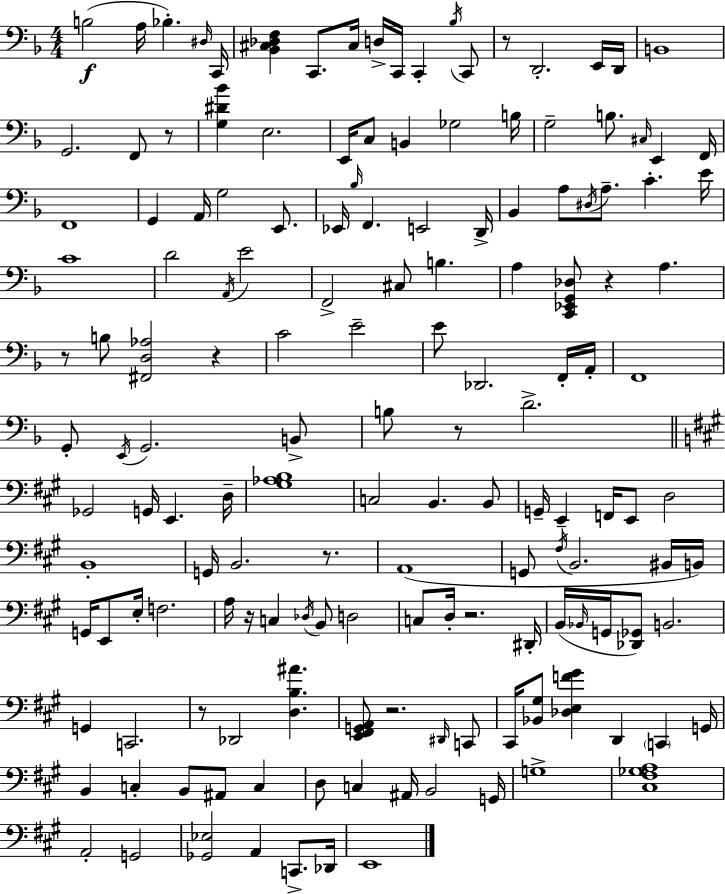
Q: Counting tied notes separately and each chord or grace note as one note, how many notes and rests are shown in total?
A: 154